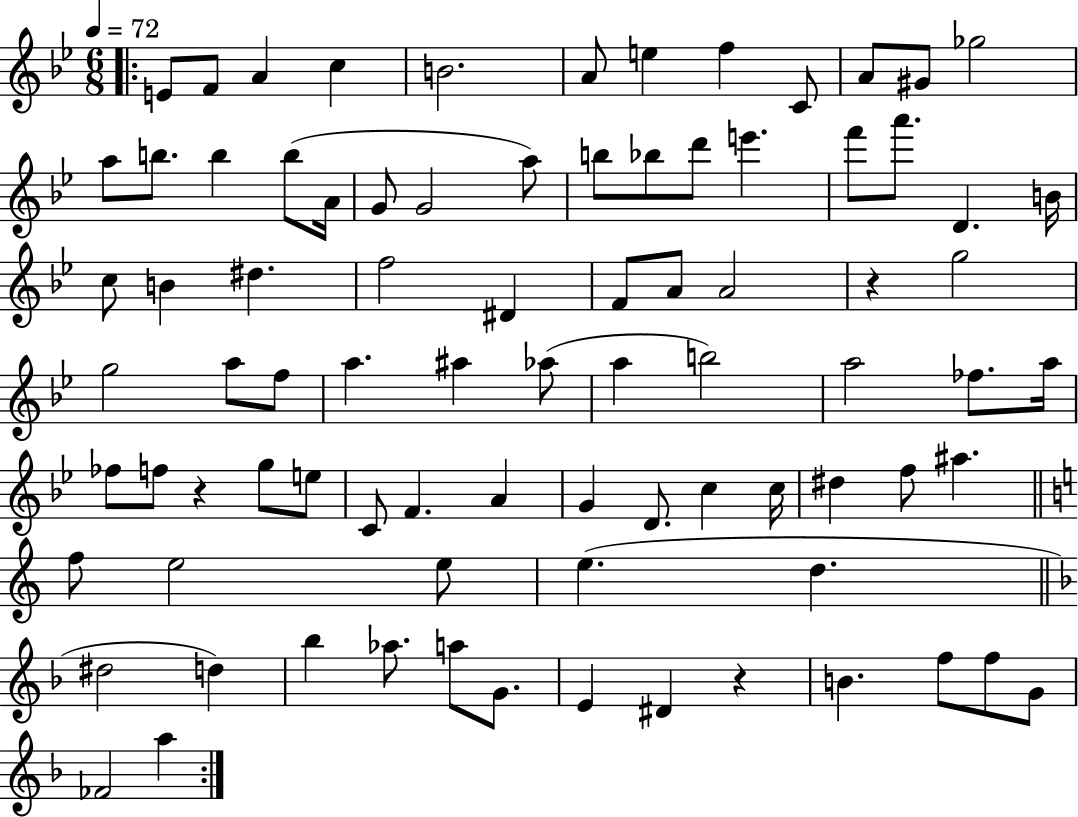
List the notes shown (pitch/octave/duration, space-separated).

E4/e F4/e A4/q C5/q B4/h. A4/e E5/q F5/q C4/e A4/e G#4/e Gb5/h A5/e B5/e. B5/q B5/e A4/s G4/e G4/h A5/e B5/e Bb5/e D6/e E6/q. F6/e A6/e. D4/q. B4/s C5/e B4/q D#5/q. F5/h D#4/q F4/e A4/e A4/h R/q G5/h G5/h A5/e F5/e A5/q. A#5/q Ab5/e A5/q B5/h A5/h Fb5/e. A5/s Fb5/e F5/e R/q G5/e E5/e C4/e F4/q. A4/q G4/q D4/e. C5/q C5/s D#5/q F5/e A#5/q. F5/e E5/h E5/e E5/q. D5/q. D#5/h D5/q Bb5/q Ab5/e. A5/e G4/e. E4/q D#4/q R/q B4/q. F5/e F5/e G4/e Fb4/h A5/q